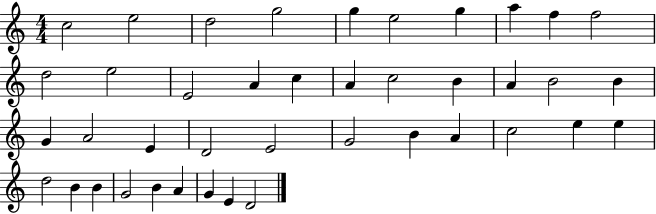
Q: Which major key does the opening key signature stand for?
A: C major